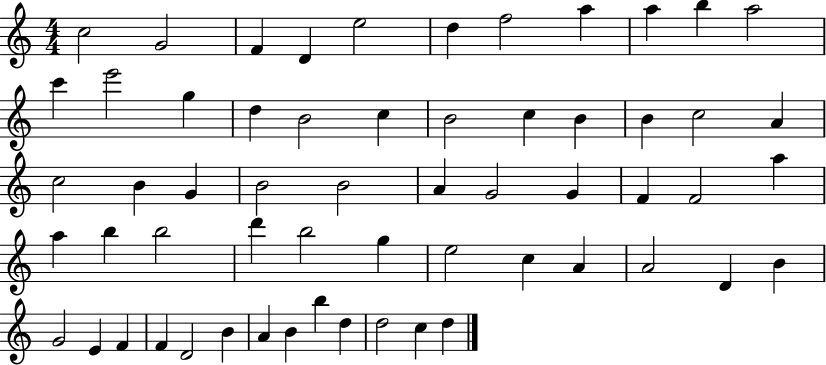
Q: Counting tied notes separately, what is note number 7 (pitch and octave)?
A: F5